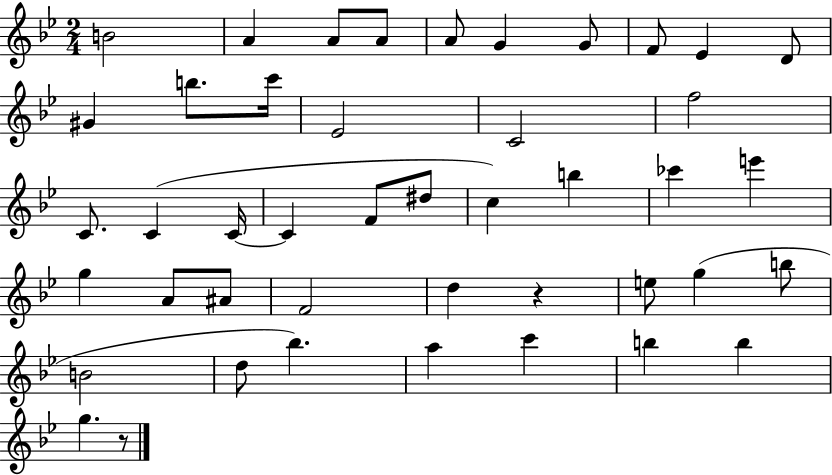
B4/h A4/q A4/e A4/e A4/e G4/q G4/e F4/e Eb4/q D4/e G#4/q B5/e. C6/s Eb4/h C4/h F5/h C4/e. C4/q C4/s C4/q F4/e D#5/e C5/q B5/q Cb6/q E6/q G5/q A4/e A#4/e F4/h D5/q R/q E5/e G5/q B5/e B4/h D5/e Bb5/q. A5/q C6/q B5/q B5/q G5/q. R/e